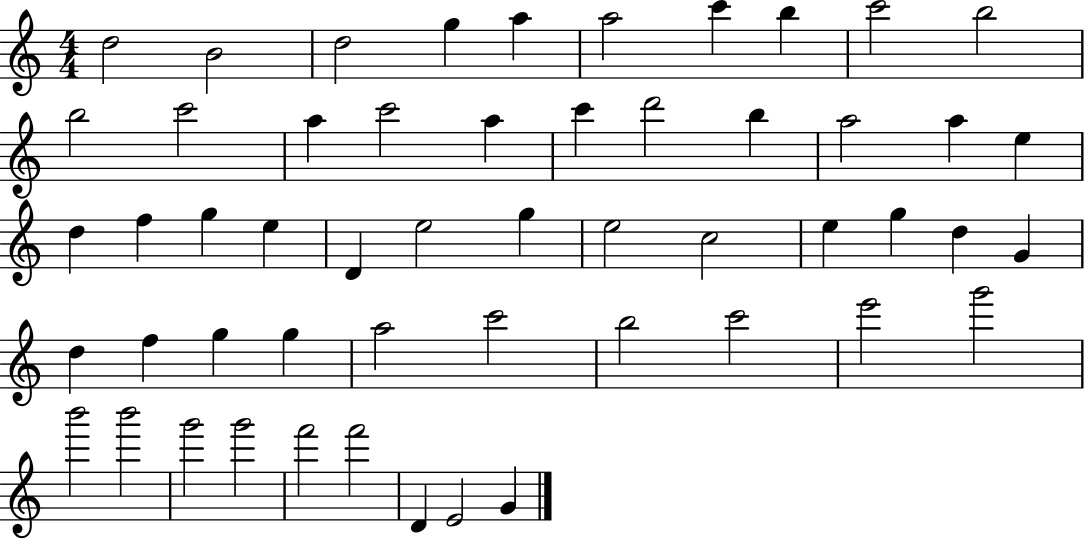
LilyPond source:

{
  \clef treble
  \numericTimeSignature
  \time 4/4
  \key c \major
  d''2 b'2 | d''2 g''4 a''4 | a''2 c'''4 b''4 | c'''2 b''2 | \break b''2 c'''2 | a''4 c'''2 a''4 | c'''4 d'''2 b''4 | a''2 a''4 e''4 | \break d''4 f''4 g''4 e''4 | d'4 e''2 g''4 | e''2 c''2 | e''4 g''4 d''4 g'4 | \break d''4 f''4 g''4 g''4 | a''2 c'''2 | b''2 c'''2 | e'''2 g'''2 | \break b'''2 b'''2 | g'''2 g'''2 | f'''2 f'''2 | d'4 e'2 g'4 | \break \bar "|."
}